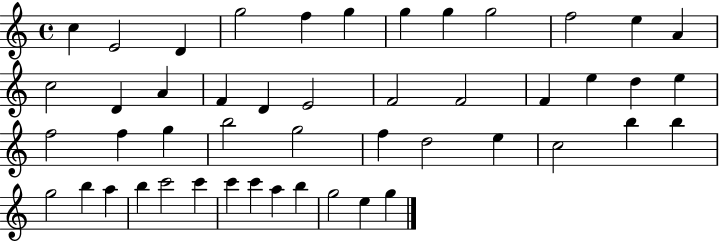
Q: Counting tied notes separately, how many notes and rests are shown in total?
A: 48